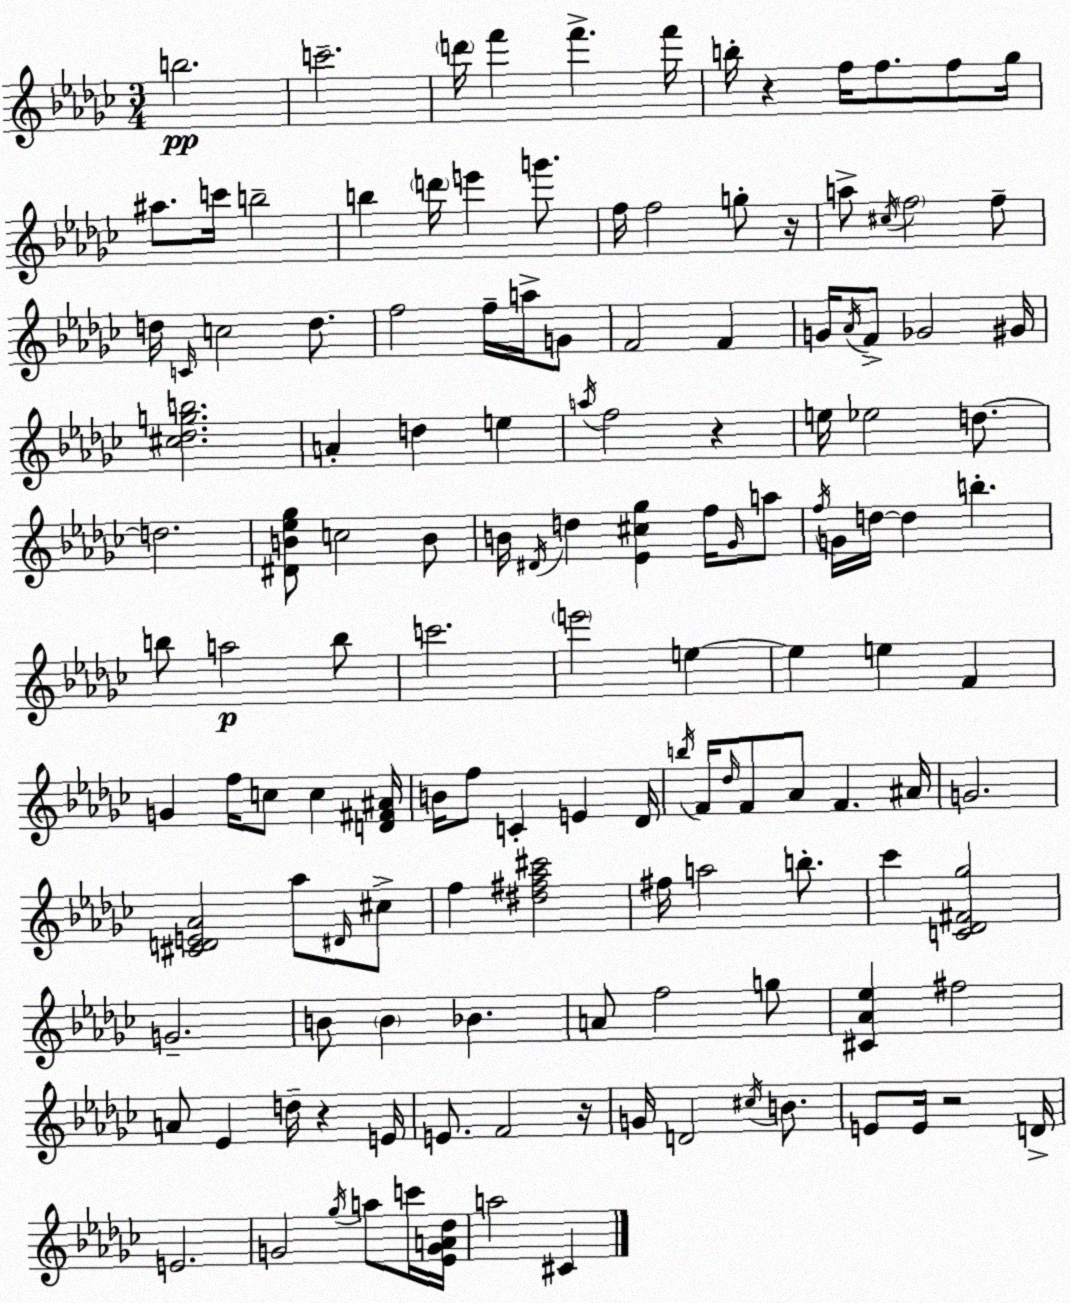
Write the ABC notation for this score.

X:1
T:
M:3/4
L:1/8
K:Ebm
!pp!=b6 | !tenuto!=c'6 | =d'/2 f'2 !accent!f'3 f'/2 | .=b/2 z2 f/2 f3/2 f g/2 |
^a3/2 =c'/2 !tenuto!=b4 | =b2 =d'/2 =e'2 =g'3/2 | f/2 f4 .=g z/2 | !accent!=a {/^c/2} f4 !tenuto!f |
=d/2 {=C/2} =c4 =d3/2 | f4 !tenuto!f/2 !accent!=a/2 =G | F4 F2 | =G/2 {/A/2} !accent!F _G4 ^G/2 |
[^cd=g=b]6 | .=A2 =d2 =e2 | {/=a/2} f4 z2 | =e/2 _e4 =d3/2- |
=d6 | [^D=Beg] =c4 =B | =B/2 {/^D/2} =d2 [E^cg]2 f/2 {G/2} =a | {/f/2} =G/2 =d/2- =d2 .=b3 |
=b !p!=a4 =b | =c'6 | =e'4 =e2- | =e2 =e2 F2 |
=G2 f/2 =c =c2 [=D^F^A]/2 | =B/2 f .=C2 =E2 D/2 | {/=b/2} F/2 {d/2} F A F3 ^A/2 | =G6 |
[^C=D=EA]4 a {^D/2} !accent!^c | f2 [^d^fa^c']4 | ^f/2 =a4 .=b3/2 | c'2 [=CD^Fg]4 |
!tenuto!=G6 | =B =B2 _B3 | =A f4 =g | [^CAe]2 ^f4 |
=A E2 !tenuto!=d/2 z2 =E/2 | =E3/2 F4 z/2 | =G/2 =D4 {/^c/2} =B3/2 | =E =E/2 z4 !accent!=D/2 |
=E6 | =G4 {/_g/2} =a =c'/2 [E=G=Ad]/2 | =a4 ^C2 |]